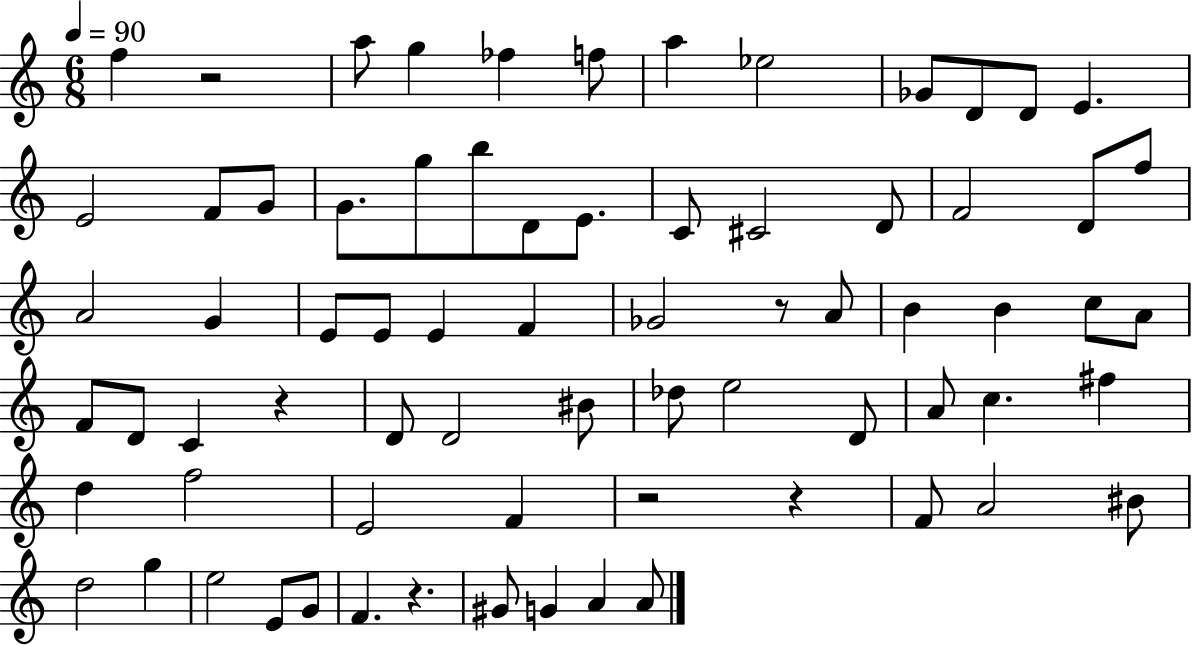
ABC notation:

X:1
T:
M:6/8
L:1/8
Q:1/4=90
K:C
f2 z4 | a g2 _f2 =f | a2 _e4 | _G D D E3 |
E4 F G | G3/2 g b D E3/2 | C ^C4 D | F4 D f |
A4 G2 | E E E2 F2 | _G4 z A | B2 B2 c A |
F D C2 z2 | D D4 ^B | _d e4 =D | A c3 ^f2 |
d2 f4 | E4 F2 | z4 z2 | F A4 ^B |
d4 g2 | e4 E G | F3 z3 | ^G =G2 A2 A |]